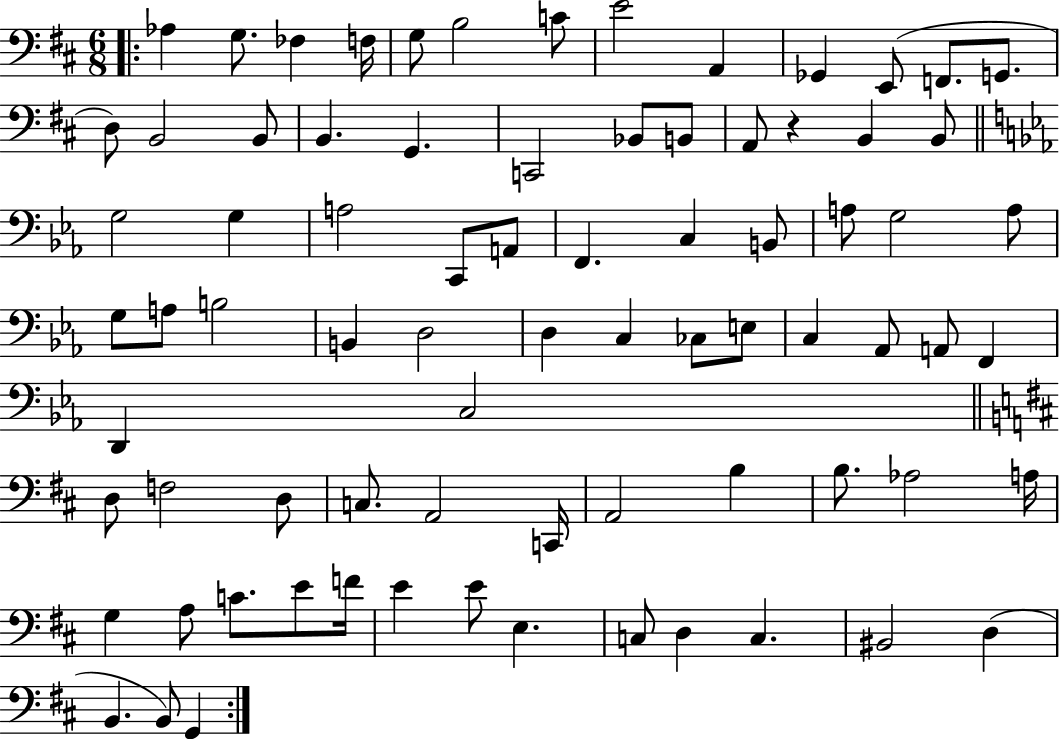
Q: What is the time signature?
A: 6/8